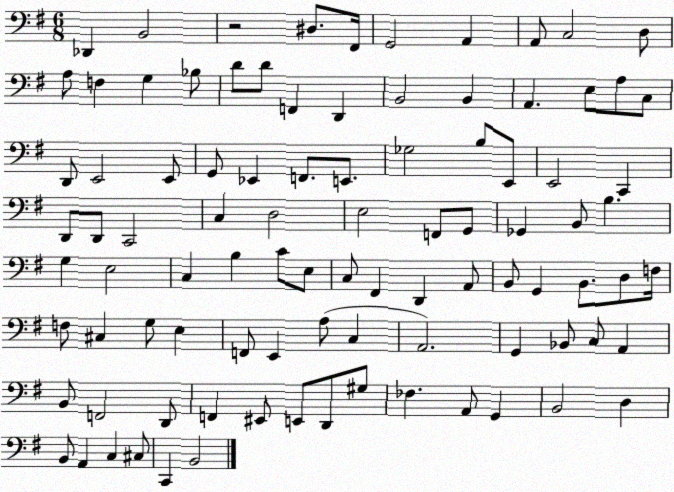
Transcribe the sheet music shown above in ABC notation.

X:1
T:
M:6/8
L:1/8
K:G clef=bass
_D,,2 B,,4 | z4 ^D,3/2 F,,/2 | G,,4 A,,2 | A,, C,4 D, |
A, =F,2 G,2 _B, | D D =F,,2 D,,2 | B,,4 B,,2 | A,,3 E, A, C, |
D,, E,,4 E,, | G,, _E,,2 =F,,3/2 =E,,3/2 | _G,4 B, E,, | E,,4 C,,2 |
D,, D,, C,,4 | C,2 D,4 | E,4 =F,, G,, | _G,,2 B,, B,3 |
G,2 E,4 | C,2 B,2 C E, | C, F,,2 D,,2 A,, | B,, G,,2 B,,3/2 D, =F,/2 |
=F, ^C,2 G, E,2 | =F,, E,,2 (A, C,2 | A,,6) | G,,2 _B,, C, A,,2 |
B,, =F,,4 D,, | =F,,2 ^E,, =E,, D,, ^G, | _F,3 A,, G,,2 | B,,4 D,2 |
B,, A,,2 C,2 ^C, | C,,2 B,,4 |]